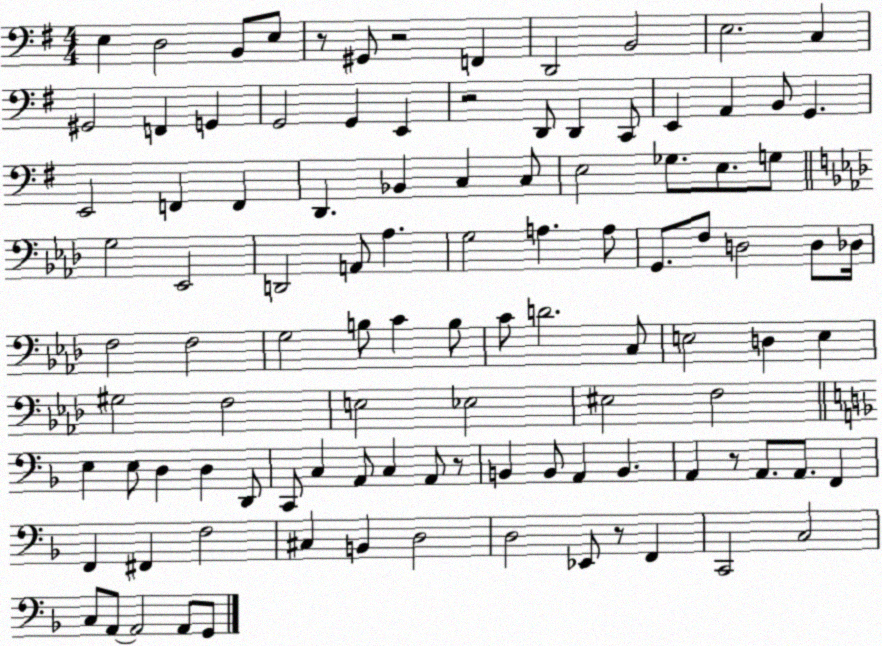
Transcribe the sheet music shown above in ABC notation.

X:1
T:
M:4/4
L:1/8
K:G clef=bass
E,2 D,4 B,, E, | z ^G,, z4 =F,,2 | D,,4 B,,4 | E,6 C,2 |
^G,,4 =F,,2 =G,,2 | G,,4 G,,2 E,,2 | z4 D,, D,,2 C,, | E,,2 A,,2 B,, G,,3 |
E,,4 =F,,2 =F,,2 | D,,3 _B,,2 C,2 C, | E,4 _G,3/2 E,3/2 =G, ||
K:Fm clef=bass
G,4 E,,4 | =D,,4 =A,, _A,3 | G,4 =A,3 =A, | G,,3/2 F, =D,4 =D, _D,/2 |
F,4 F,4 | G,4 =B, C2 =B, | C =D6 C, | =E,4 =D,2 =E,2 |
^G,4 F,4 | =E,4 _E,4 | ^E,4 F,4 ||
K:F clef=bass
E,2 E, D,2 D,2 D,, | C,, C,2 A,, C,2 A,, z | =B,,2 =B,, A,,2 =B,,3 | A,,2 z A,,3/2 A,,3/2 F,,2 |
F,,2 ^F,,2 =F,4 | ^C,2 =B,,2 D,4 | D,4 _E,, z F,,2 | C,,4 C,4 |
C, A,,- A,,4 A,, G,, |]